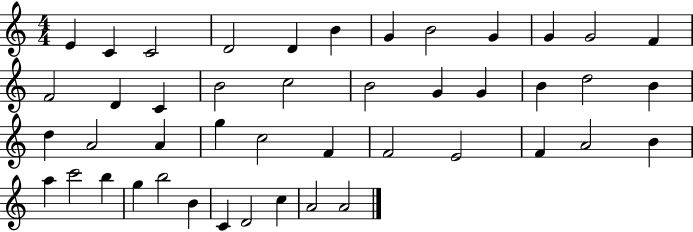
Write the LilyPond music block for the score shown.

{
  \clef treble
  \numericTimeSignature
  \time 4/4
  \key c \major
  e'4 c'4 c'2 | d'2 d'4 b'4 | g'4 b'2 g'4 | g'4 g'2 f'4 | \break f'2 d'4 c'4 | b'2 c''2 | b'2 g'4 g'4 | b'4 d''2 b'4 | \break d''4 a'2 a'4 | g''4 c''2 f'4 | f'2 e'2 | f'4 a'2 b'4 | \break a''4 c'''2 b''4 | g''4 b''2 b'4 | c'4 d'2 c''4 | a'2 a'2 | \break \bar "|."
}